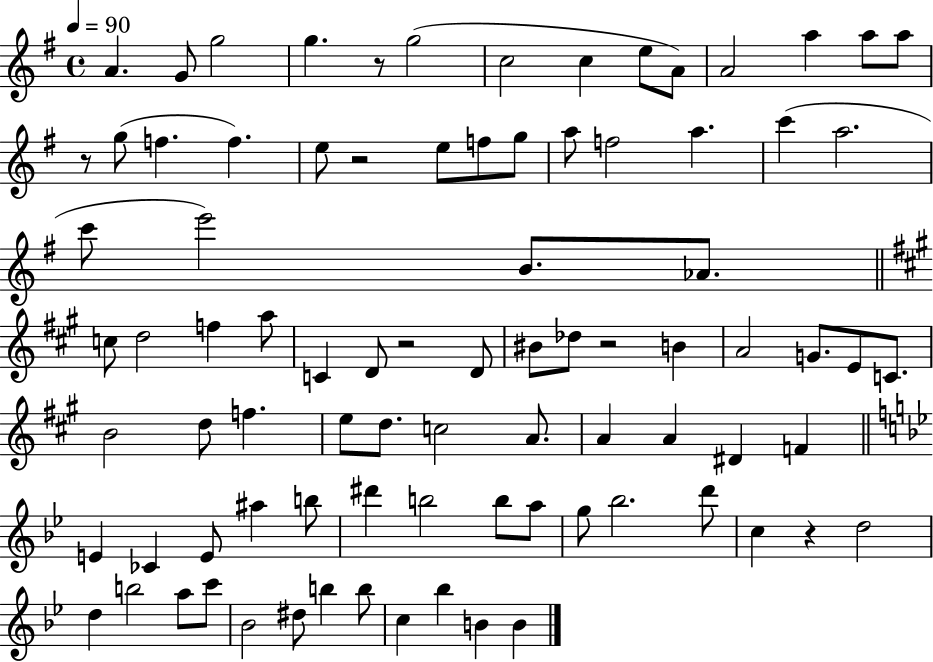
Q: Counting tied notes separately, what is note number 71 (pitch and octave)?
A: A5